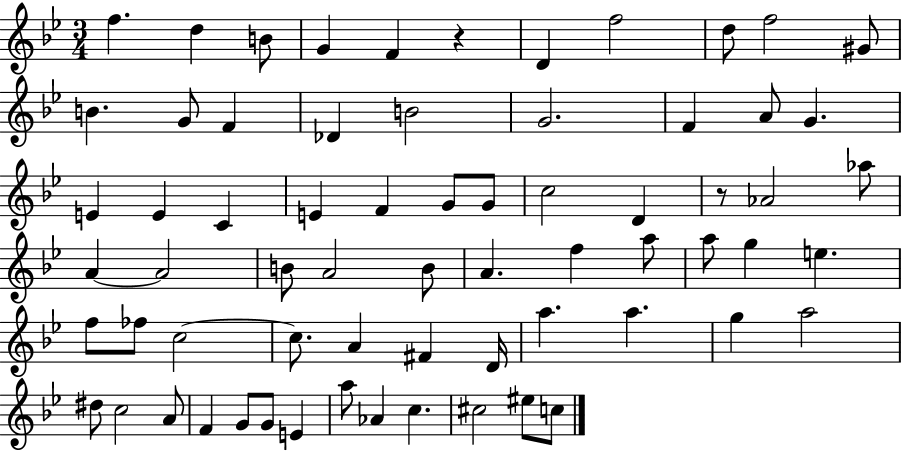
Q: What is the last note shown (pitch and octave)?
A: C5